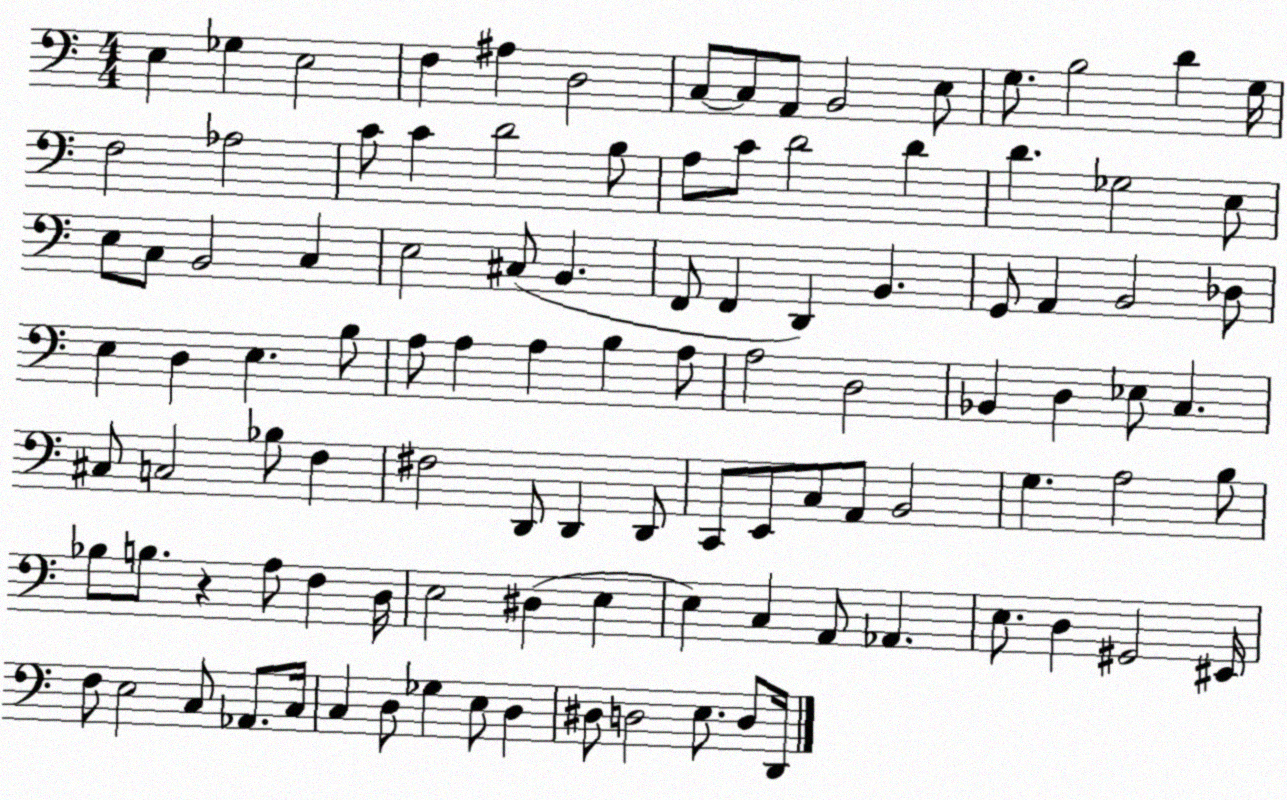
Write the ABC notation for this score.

X:1
T:
M:4/4
L:1/8
K:C clef=bass
E,2 _G,2 E,4 | F,2 ^A,2 D,4 | C,- C, A,, B,,4 E, | G,3/2 B,4 D2 G,/2 |
F,4 _A,4 | C C2 D4 B, | A, C D4 D2 | D3 _G,4 E, |
E, C, B,,4 C,2 | E,4 (^C, B,,3 | F,, F,,2 D,,2) B,,3 | G,, A,,2 B,,4 _D, |
E,2 D,2 E,3 B, | A, A,2 A,2 B,2 A, | A,4 D,4 | _B,,2 D,2 _E, C,3 |
^C, =C,4 _B, F,2 | ^F,4 D,, D,,2 D,, | C,, E,, C, A,, B,,4 | G,3 A,4 B, |
_B, =B,3/2 z2 A, F,2 D,/2 | E,4 (^D,2 E,2 | E,2) C,2 A,, _A,,3 | E,3/2 D,2 ^G,,4 ^E,,/2 |
F, E,4 C, _A,,3/2 C,/2 | C,2 D, _G,2 E, D,2 | ^D, =D,4 E,3/2 =D, =D,,/2 |]